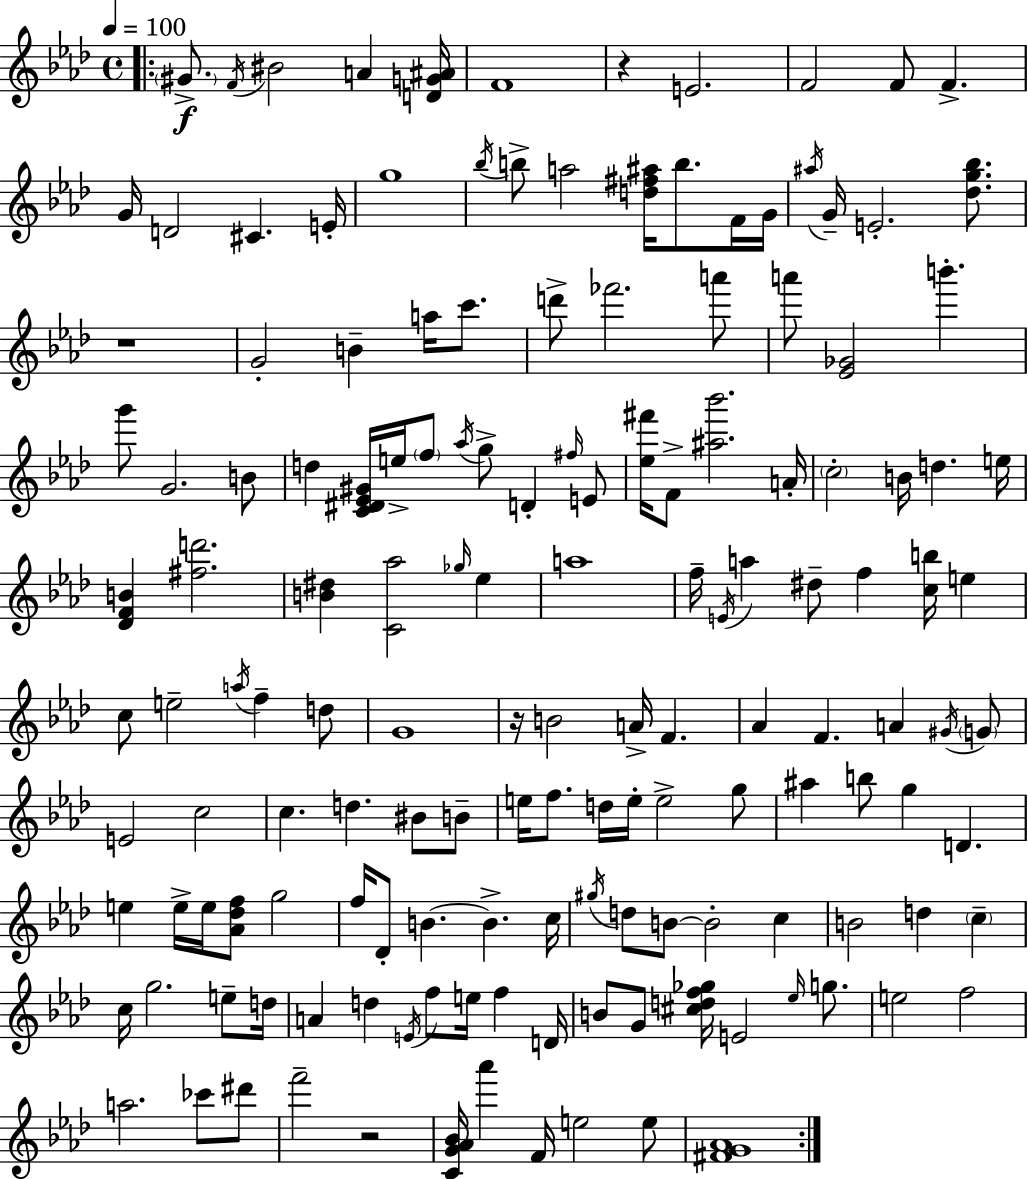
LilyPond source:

{
  \clef treble
  \time 4/4
  \defaultTimeSignature
  \key f \minor
  \tempo 4 = 100
  \repeat volta 2 { \bar ".|:" \parenthesize gis'8.->\f \acciaccatura { f'16 } bis'2 a'4 <d' g' ais'>16 | f'1 | r4 e'2. | f'2 f'8 f'4.-> | \break g'16 d'2 cis'4. e'16-. | g''1 | \acciaccatura { bes''16 } b''8-> a''2 <d'' fis'' ais''>16 b''8. f'16 g'16 | \acciaccatura { ais''16 } g'16-- e'2.-. <des'' g'' bes''>8. | \break r1 | g'2-. b'4-- a''16 c'''8. | d'''8-> fes'''2. a'''8 | a'''8 <ees' ges'>2 b'''4.-. | \break g'''8 g'2. b'8 | d''4 <c' dis' ees' gis'>16 e''16-> \parenthesize f''8 \acciaccatura { aes''16 } g''8-> d'4-. \grace { fis''16 } e'8 | <ees'' fis'''>16 f'8-> <ais'' bes'''>2. a'16-. | \parenthesize c''2-. b'16 d''4. e''16 | \break <des' f' b'>4 <fis'' d'''>2. | <b' dis''>4 <c' aes''>2 \grace { ges''16 } ees''4 | a''1 | f''16-- \acciaccatura { e'16 } a''4 dis''8-- f''4 <c'' b''>16 e''4 | \break c''8 e''2-- \acciaccatura { a''16 } f''4-- d''8 | g'1 | r16 b'2 a'16-> f'4. | aes'4 f'4. a'4 \acciaccatura { gis'16 } \parenthesize g'8 | \break e'2 c''2 | c''4. d''4. bis'8 b'8-- | e''16 f''8. d''16 e''16-. e''2-> g''8 | ais''4 b''8 g''4 d'4. | \break e''4 e''16-> e''16 <aes' des'' f''>8 g''2 | f''16 des'8-. b'4.~ b'4.-> c''16 | \acciaccatura { gis''16 } d''8 b'8~ b'2-. c''4 | b'2 d''4 \parenthesize c''4-- | \break c''16 g''2. e''8-- d''16 | a'4 d''4 \acciaccatura { e'16 } f''8 e''16 f''4 d'16 | b'8 g'8 <cis'' d'' f'' ges''>16 e'2 \grace { ees''16 } g''8. | e''2 f''2 | \break a''2. ces'''8 dis'''8 | f'''2-- r2 | <c' g' aes' bes'>16 aes'''4 f'16 e''2 e''8 | <fis' g' aes'>1 | \break }
}